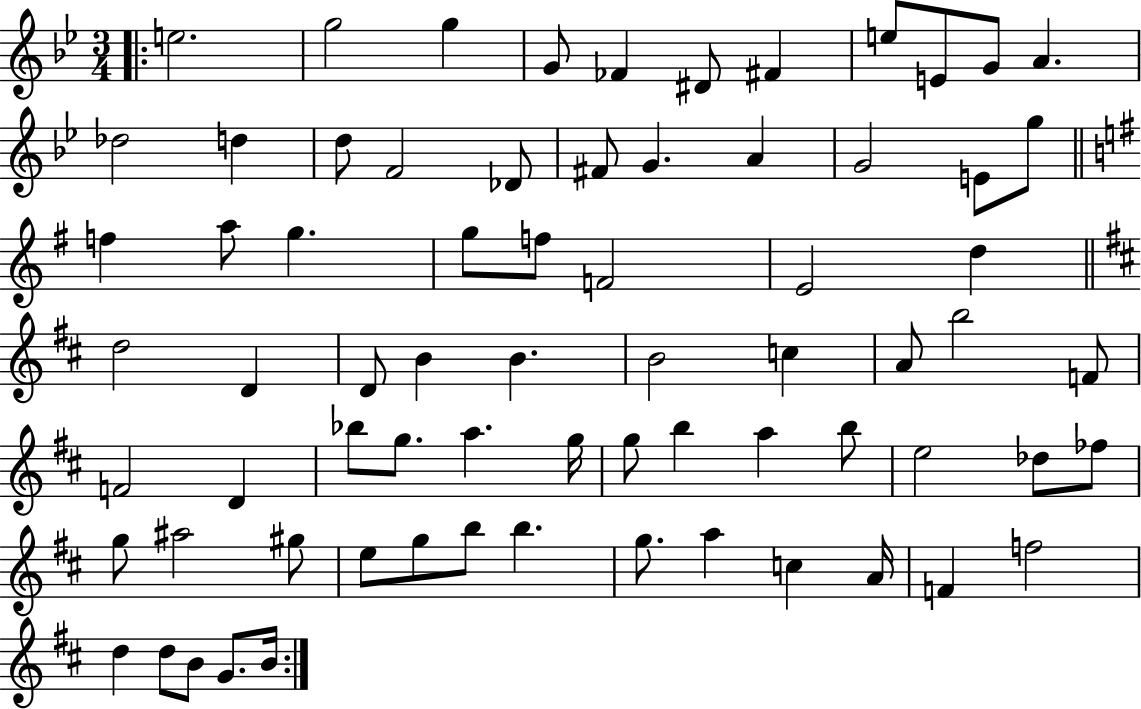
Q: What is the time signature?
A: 3/4